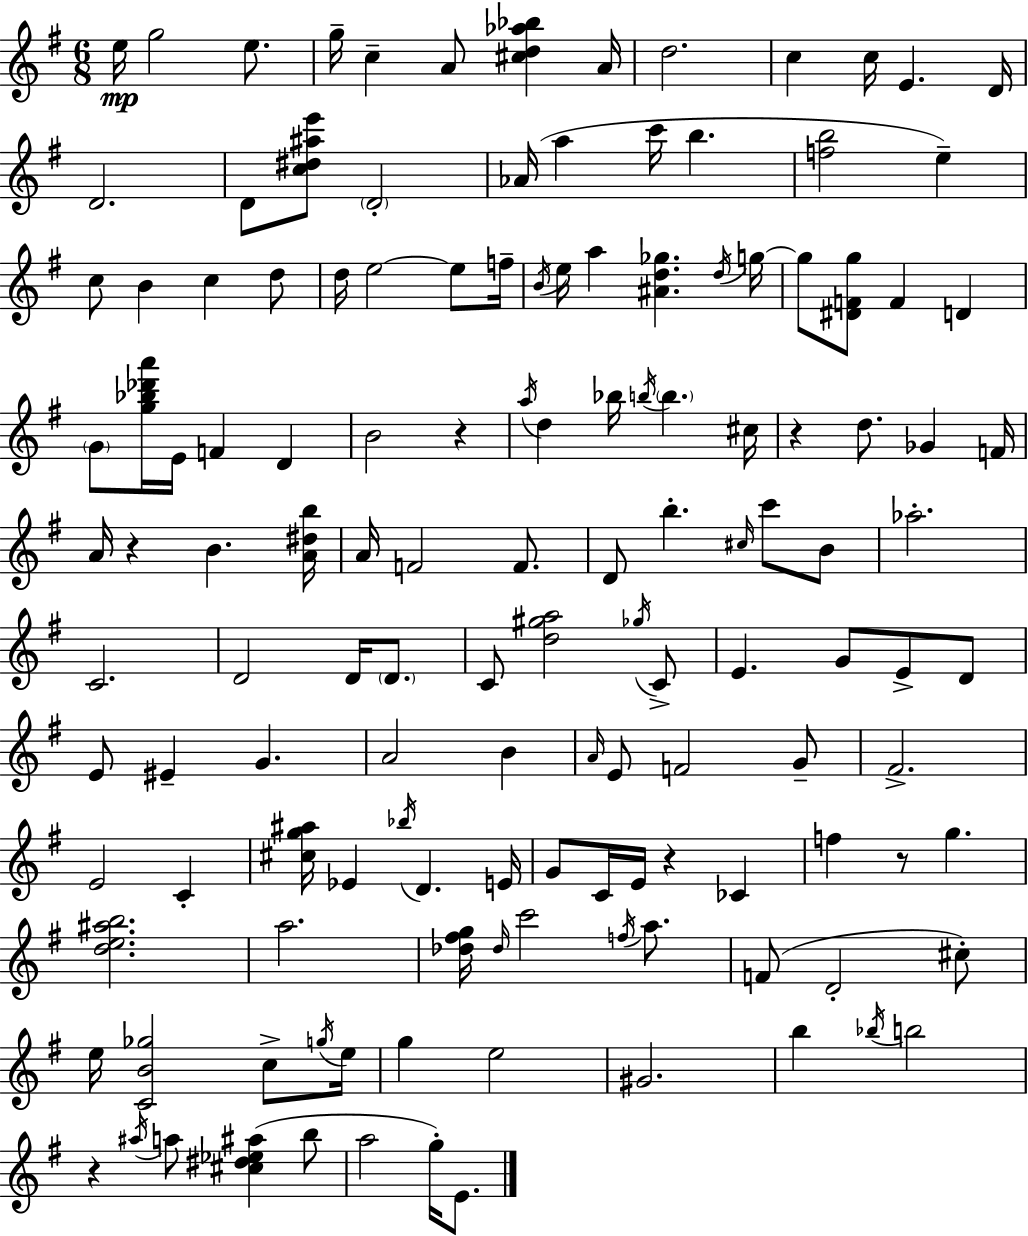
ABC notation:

X:1
T:
M:6/8
L:1/8
K:Em
!mp!e/2 g4 e3/2 | !tenuto!g/2 !tenuto!c2 A [^cd_a_b]2 =A/2 | d6 | c2 c/2 E3 D/2 |
D6 | D [c^d^ae'] .=D4 | (_A/2 =a2 c'/2 b3 | [=fb]4 !tenuto!e2) |
c B2 c2 d | d/2 e4- e !tenuto!=f/2 | {/B/2} e/2 a2 [^Ad_g]3 {/d/2} =g/2- | g [^D=Fg] =F2 =D2 |
G [g_b_d'a']/2 E/2 =F2 =D2 | B4 z2 | {/a/2} d2 _b/2 {/=b/2} =b3 ^c/2 | z2 d3/2 _G2 =F/2 |
A/2 z2 B3 [A^db]/2 | A/2 =F4 =F3/2 | D .b3 {^c/2} =c' B | ._a6 |
C6 | D4 D/2 D3/2 | C [d^ga]4 {/_g/2} !accent!C | E3 G !accent!E D |
E !tenuto!^E2 G3 | A4 B2 | {A/2} E =F4 !tenuto!G | !accent!F6 |
E4 .C2 | [^cg^a]/2 _E2 {/_b/2} D3 =E/2 | G C/2 E/2 z2 _C2 | =f2 z g3 |
[de^ab]6 | a6 | [_dfg]/2 {_d/2} c'4 {/=f/2} a3/2 | (=F .D4 .^c) |
e/2 [CB_g]4 !accent!c {/=g/2} e/2 | g2 e4 | ^G6 | b2 {/_b/2} =b4 |
z2 {/^a/2} =a ([^c^d_e^a]2 b | a4 .g/2) E3/2 |]